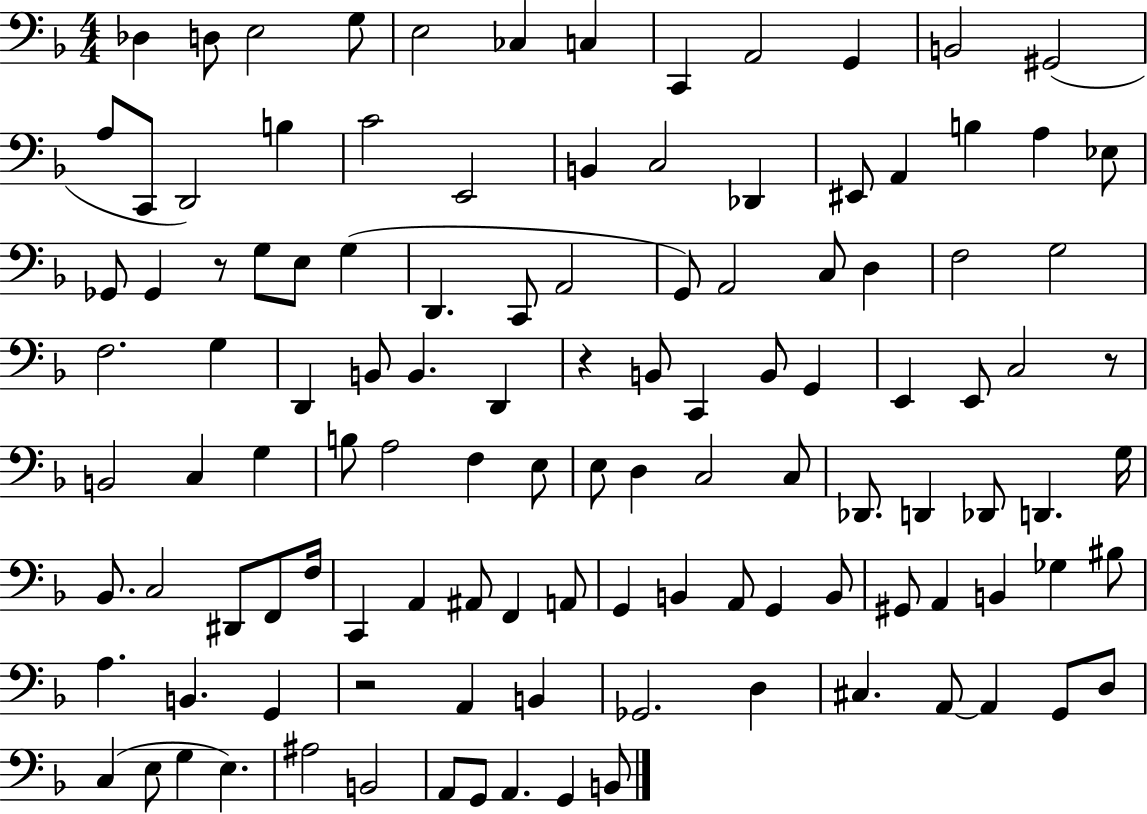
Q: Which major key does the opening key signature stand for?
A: F major